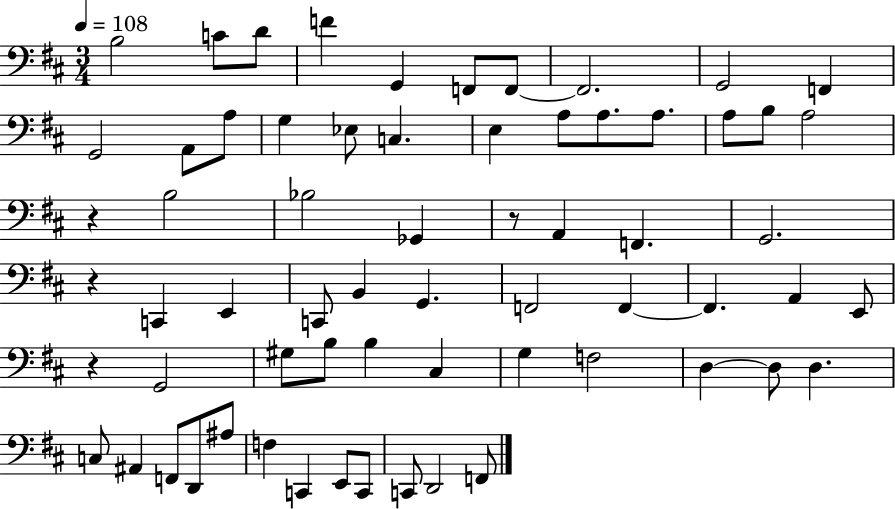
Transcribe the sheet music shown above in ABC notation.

X:1
T:
M:3/4
L:1/8
Q:1/4=108
K:D clef=bass
B,4 =C D | =F2 G,,2 =F,, =F,,- | =F,,6 | G,,4 =F,,2 |
G,,4 A,, A, | G,2 _E, =C,3 | E,2 A, A,3/2 A,3/2 | A, B, A,4 |
z2 B,4 | _B,4 _G,,2 | z A,,2 =F,,3 | G,,6 |
z2 =C,,2 E,,2 | =C,, B,,2 G,,3 | =F,,4 =F,,2- | =F,,3 A,,2 E,, |
z2 G,,4 | ^G, B, B,2 C,2 | G,2 =F,4 | D,2- D, D,3 |
=C, ^A,,2 =F,, D,, ^A, | =F,2 =C,,2 E,, =C,, | =C,, D,,4 =F,, |]